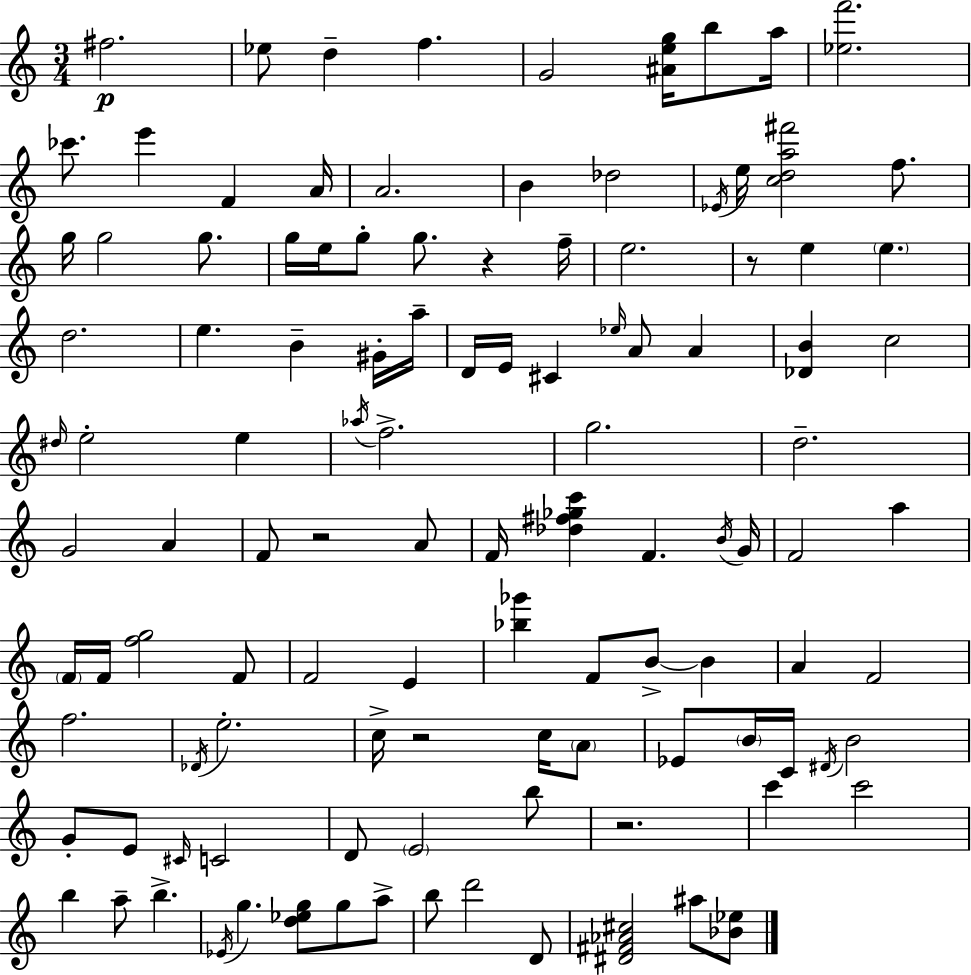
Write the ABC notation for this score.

X:1
T:
M:3/4
L:1/8
K:C
!p!^f6 | _e !tenuto!d2 f3 | G4 [^Aeg]/2 b =a/2 | [_ef']6 |
_c'3/2 e'2 F2 A/2 | A6 | B2 _d4 | {/_E/2} =e/2 [cda^f']4 =f3/2 |
g/2 g4 g3/2 | g/2 e/2 .g g3/2 z2 !tenuto!f/2 | e6 | z e2 e3 |
d6 | e3 !tenuto!B2 .^G/2 !tenuto!a/2 | D/2 E/2 ^C2 {_e/2} A A2 | [_DB]2 c4 |
{^d/2} .e4 e2 | {/_a/2} !accent!f6 | g6 | !tenuto!d6 |
G4 A2 | F z4 A | F/2 [_d^f_gc']2 =F3 {/B/2} =G/2 | F4 a2 |
F/2 F/2 [fg]4 F | F4 E2 | [_b_g']2 F !accent!=B- =B2 | A2 F4 |
f6 | {/_D/2} .e6 | !accent!c/2 z4 c/2 A | _E B/2 C/2 {/^D/2} B4 |
.G E {^C/2} =C4 | D E4 b | z6 | c'2 c'4 |
b2 !tenuto!a !accent!b3 | {/_E/2} g3 [d_eg] g !accent!a | b d'4 D | [^D^F_A^c]4 ^a [_B_e] |]